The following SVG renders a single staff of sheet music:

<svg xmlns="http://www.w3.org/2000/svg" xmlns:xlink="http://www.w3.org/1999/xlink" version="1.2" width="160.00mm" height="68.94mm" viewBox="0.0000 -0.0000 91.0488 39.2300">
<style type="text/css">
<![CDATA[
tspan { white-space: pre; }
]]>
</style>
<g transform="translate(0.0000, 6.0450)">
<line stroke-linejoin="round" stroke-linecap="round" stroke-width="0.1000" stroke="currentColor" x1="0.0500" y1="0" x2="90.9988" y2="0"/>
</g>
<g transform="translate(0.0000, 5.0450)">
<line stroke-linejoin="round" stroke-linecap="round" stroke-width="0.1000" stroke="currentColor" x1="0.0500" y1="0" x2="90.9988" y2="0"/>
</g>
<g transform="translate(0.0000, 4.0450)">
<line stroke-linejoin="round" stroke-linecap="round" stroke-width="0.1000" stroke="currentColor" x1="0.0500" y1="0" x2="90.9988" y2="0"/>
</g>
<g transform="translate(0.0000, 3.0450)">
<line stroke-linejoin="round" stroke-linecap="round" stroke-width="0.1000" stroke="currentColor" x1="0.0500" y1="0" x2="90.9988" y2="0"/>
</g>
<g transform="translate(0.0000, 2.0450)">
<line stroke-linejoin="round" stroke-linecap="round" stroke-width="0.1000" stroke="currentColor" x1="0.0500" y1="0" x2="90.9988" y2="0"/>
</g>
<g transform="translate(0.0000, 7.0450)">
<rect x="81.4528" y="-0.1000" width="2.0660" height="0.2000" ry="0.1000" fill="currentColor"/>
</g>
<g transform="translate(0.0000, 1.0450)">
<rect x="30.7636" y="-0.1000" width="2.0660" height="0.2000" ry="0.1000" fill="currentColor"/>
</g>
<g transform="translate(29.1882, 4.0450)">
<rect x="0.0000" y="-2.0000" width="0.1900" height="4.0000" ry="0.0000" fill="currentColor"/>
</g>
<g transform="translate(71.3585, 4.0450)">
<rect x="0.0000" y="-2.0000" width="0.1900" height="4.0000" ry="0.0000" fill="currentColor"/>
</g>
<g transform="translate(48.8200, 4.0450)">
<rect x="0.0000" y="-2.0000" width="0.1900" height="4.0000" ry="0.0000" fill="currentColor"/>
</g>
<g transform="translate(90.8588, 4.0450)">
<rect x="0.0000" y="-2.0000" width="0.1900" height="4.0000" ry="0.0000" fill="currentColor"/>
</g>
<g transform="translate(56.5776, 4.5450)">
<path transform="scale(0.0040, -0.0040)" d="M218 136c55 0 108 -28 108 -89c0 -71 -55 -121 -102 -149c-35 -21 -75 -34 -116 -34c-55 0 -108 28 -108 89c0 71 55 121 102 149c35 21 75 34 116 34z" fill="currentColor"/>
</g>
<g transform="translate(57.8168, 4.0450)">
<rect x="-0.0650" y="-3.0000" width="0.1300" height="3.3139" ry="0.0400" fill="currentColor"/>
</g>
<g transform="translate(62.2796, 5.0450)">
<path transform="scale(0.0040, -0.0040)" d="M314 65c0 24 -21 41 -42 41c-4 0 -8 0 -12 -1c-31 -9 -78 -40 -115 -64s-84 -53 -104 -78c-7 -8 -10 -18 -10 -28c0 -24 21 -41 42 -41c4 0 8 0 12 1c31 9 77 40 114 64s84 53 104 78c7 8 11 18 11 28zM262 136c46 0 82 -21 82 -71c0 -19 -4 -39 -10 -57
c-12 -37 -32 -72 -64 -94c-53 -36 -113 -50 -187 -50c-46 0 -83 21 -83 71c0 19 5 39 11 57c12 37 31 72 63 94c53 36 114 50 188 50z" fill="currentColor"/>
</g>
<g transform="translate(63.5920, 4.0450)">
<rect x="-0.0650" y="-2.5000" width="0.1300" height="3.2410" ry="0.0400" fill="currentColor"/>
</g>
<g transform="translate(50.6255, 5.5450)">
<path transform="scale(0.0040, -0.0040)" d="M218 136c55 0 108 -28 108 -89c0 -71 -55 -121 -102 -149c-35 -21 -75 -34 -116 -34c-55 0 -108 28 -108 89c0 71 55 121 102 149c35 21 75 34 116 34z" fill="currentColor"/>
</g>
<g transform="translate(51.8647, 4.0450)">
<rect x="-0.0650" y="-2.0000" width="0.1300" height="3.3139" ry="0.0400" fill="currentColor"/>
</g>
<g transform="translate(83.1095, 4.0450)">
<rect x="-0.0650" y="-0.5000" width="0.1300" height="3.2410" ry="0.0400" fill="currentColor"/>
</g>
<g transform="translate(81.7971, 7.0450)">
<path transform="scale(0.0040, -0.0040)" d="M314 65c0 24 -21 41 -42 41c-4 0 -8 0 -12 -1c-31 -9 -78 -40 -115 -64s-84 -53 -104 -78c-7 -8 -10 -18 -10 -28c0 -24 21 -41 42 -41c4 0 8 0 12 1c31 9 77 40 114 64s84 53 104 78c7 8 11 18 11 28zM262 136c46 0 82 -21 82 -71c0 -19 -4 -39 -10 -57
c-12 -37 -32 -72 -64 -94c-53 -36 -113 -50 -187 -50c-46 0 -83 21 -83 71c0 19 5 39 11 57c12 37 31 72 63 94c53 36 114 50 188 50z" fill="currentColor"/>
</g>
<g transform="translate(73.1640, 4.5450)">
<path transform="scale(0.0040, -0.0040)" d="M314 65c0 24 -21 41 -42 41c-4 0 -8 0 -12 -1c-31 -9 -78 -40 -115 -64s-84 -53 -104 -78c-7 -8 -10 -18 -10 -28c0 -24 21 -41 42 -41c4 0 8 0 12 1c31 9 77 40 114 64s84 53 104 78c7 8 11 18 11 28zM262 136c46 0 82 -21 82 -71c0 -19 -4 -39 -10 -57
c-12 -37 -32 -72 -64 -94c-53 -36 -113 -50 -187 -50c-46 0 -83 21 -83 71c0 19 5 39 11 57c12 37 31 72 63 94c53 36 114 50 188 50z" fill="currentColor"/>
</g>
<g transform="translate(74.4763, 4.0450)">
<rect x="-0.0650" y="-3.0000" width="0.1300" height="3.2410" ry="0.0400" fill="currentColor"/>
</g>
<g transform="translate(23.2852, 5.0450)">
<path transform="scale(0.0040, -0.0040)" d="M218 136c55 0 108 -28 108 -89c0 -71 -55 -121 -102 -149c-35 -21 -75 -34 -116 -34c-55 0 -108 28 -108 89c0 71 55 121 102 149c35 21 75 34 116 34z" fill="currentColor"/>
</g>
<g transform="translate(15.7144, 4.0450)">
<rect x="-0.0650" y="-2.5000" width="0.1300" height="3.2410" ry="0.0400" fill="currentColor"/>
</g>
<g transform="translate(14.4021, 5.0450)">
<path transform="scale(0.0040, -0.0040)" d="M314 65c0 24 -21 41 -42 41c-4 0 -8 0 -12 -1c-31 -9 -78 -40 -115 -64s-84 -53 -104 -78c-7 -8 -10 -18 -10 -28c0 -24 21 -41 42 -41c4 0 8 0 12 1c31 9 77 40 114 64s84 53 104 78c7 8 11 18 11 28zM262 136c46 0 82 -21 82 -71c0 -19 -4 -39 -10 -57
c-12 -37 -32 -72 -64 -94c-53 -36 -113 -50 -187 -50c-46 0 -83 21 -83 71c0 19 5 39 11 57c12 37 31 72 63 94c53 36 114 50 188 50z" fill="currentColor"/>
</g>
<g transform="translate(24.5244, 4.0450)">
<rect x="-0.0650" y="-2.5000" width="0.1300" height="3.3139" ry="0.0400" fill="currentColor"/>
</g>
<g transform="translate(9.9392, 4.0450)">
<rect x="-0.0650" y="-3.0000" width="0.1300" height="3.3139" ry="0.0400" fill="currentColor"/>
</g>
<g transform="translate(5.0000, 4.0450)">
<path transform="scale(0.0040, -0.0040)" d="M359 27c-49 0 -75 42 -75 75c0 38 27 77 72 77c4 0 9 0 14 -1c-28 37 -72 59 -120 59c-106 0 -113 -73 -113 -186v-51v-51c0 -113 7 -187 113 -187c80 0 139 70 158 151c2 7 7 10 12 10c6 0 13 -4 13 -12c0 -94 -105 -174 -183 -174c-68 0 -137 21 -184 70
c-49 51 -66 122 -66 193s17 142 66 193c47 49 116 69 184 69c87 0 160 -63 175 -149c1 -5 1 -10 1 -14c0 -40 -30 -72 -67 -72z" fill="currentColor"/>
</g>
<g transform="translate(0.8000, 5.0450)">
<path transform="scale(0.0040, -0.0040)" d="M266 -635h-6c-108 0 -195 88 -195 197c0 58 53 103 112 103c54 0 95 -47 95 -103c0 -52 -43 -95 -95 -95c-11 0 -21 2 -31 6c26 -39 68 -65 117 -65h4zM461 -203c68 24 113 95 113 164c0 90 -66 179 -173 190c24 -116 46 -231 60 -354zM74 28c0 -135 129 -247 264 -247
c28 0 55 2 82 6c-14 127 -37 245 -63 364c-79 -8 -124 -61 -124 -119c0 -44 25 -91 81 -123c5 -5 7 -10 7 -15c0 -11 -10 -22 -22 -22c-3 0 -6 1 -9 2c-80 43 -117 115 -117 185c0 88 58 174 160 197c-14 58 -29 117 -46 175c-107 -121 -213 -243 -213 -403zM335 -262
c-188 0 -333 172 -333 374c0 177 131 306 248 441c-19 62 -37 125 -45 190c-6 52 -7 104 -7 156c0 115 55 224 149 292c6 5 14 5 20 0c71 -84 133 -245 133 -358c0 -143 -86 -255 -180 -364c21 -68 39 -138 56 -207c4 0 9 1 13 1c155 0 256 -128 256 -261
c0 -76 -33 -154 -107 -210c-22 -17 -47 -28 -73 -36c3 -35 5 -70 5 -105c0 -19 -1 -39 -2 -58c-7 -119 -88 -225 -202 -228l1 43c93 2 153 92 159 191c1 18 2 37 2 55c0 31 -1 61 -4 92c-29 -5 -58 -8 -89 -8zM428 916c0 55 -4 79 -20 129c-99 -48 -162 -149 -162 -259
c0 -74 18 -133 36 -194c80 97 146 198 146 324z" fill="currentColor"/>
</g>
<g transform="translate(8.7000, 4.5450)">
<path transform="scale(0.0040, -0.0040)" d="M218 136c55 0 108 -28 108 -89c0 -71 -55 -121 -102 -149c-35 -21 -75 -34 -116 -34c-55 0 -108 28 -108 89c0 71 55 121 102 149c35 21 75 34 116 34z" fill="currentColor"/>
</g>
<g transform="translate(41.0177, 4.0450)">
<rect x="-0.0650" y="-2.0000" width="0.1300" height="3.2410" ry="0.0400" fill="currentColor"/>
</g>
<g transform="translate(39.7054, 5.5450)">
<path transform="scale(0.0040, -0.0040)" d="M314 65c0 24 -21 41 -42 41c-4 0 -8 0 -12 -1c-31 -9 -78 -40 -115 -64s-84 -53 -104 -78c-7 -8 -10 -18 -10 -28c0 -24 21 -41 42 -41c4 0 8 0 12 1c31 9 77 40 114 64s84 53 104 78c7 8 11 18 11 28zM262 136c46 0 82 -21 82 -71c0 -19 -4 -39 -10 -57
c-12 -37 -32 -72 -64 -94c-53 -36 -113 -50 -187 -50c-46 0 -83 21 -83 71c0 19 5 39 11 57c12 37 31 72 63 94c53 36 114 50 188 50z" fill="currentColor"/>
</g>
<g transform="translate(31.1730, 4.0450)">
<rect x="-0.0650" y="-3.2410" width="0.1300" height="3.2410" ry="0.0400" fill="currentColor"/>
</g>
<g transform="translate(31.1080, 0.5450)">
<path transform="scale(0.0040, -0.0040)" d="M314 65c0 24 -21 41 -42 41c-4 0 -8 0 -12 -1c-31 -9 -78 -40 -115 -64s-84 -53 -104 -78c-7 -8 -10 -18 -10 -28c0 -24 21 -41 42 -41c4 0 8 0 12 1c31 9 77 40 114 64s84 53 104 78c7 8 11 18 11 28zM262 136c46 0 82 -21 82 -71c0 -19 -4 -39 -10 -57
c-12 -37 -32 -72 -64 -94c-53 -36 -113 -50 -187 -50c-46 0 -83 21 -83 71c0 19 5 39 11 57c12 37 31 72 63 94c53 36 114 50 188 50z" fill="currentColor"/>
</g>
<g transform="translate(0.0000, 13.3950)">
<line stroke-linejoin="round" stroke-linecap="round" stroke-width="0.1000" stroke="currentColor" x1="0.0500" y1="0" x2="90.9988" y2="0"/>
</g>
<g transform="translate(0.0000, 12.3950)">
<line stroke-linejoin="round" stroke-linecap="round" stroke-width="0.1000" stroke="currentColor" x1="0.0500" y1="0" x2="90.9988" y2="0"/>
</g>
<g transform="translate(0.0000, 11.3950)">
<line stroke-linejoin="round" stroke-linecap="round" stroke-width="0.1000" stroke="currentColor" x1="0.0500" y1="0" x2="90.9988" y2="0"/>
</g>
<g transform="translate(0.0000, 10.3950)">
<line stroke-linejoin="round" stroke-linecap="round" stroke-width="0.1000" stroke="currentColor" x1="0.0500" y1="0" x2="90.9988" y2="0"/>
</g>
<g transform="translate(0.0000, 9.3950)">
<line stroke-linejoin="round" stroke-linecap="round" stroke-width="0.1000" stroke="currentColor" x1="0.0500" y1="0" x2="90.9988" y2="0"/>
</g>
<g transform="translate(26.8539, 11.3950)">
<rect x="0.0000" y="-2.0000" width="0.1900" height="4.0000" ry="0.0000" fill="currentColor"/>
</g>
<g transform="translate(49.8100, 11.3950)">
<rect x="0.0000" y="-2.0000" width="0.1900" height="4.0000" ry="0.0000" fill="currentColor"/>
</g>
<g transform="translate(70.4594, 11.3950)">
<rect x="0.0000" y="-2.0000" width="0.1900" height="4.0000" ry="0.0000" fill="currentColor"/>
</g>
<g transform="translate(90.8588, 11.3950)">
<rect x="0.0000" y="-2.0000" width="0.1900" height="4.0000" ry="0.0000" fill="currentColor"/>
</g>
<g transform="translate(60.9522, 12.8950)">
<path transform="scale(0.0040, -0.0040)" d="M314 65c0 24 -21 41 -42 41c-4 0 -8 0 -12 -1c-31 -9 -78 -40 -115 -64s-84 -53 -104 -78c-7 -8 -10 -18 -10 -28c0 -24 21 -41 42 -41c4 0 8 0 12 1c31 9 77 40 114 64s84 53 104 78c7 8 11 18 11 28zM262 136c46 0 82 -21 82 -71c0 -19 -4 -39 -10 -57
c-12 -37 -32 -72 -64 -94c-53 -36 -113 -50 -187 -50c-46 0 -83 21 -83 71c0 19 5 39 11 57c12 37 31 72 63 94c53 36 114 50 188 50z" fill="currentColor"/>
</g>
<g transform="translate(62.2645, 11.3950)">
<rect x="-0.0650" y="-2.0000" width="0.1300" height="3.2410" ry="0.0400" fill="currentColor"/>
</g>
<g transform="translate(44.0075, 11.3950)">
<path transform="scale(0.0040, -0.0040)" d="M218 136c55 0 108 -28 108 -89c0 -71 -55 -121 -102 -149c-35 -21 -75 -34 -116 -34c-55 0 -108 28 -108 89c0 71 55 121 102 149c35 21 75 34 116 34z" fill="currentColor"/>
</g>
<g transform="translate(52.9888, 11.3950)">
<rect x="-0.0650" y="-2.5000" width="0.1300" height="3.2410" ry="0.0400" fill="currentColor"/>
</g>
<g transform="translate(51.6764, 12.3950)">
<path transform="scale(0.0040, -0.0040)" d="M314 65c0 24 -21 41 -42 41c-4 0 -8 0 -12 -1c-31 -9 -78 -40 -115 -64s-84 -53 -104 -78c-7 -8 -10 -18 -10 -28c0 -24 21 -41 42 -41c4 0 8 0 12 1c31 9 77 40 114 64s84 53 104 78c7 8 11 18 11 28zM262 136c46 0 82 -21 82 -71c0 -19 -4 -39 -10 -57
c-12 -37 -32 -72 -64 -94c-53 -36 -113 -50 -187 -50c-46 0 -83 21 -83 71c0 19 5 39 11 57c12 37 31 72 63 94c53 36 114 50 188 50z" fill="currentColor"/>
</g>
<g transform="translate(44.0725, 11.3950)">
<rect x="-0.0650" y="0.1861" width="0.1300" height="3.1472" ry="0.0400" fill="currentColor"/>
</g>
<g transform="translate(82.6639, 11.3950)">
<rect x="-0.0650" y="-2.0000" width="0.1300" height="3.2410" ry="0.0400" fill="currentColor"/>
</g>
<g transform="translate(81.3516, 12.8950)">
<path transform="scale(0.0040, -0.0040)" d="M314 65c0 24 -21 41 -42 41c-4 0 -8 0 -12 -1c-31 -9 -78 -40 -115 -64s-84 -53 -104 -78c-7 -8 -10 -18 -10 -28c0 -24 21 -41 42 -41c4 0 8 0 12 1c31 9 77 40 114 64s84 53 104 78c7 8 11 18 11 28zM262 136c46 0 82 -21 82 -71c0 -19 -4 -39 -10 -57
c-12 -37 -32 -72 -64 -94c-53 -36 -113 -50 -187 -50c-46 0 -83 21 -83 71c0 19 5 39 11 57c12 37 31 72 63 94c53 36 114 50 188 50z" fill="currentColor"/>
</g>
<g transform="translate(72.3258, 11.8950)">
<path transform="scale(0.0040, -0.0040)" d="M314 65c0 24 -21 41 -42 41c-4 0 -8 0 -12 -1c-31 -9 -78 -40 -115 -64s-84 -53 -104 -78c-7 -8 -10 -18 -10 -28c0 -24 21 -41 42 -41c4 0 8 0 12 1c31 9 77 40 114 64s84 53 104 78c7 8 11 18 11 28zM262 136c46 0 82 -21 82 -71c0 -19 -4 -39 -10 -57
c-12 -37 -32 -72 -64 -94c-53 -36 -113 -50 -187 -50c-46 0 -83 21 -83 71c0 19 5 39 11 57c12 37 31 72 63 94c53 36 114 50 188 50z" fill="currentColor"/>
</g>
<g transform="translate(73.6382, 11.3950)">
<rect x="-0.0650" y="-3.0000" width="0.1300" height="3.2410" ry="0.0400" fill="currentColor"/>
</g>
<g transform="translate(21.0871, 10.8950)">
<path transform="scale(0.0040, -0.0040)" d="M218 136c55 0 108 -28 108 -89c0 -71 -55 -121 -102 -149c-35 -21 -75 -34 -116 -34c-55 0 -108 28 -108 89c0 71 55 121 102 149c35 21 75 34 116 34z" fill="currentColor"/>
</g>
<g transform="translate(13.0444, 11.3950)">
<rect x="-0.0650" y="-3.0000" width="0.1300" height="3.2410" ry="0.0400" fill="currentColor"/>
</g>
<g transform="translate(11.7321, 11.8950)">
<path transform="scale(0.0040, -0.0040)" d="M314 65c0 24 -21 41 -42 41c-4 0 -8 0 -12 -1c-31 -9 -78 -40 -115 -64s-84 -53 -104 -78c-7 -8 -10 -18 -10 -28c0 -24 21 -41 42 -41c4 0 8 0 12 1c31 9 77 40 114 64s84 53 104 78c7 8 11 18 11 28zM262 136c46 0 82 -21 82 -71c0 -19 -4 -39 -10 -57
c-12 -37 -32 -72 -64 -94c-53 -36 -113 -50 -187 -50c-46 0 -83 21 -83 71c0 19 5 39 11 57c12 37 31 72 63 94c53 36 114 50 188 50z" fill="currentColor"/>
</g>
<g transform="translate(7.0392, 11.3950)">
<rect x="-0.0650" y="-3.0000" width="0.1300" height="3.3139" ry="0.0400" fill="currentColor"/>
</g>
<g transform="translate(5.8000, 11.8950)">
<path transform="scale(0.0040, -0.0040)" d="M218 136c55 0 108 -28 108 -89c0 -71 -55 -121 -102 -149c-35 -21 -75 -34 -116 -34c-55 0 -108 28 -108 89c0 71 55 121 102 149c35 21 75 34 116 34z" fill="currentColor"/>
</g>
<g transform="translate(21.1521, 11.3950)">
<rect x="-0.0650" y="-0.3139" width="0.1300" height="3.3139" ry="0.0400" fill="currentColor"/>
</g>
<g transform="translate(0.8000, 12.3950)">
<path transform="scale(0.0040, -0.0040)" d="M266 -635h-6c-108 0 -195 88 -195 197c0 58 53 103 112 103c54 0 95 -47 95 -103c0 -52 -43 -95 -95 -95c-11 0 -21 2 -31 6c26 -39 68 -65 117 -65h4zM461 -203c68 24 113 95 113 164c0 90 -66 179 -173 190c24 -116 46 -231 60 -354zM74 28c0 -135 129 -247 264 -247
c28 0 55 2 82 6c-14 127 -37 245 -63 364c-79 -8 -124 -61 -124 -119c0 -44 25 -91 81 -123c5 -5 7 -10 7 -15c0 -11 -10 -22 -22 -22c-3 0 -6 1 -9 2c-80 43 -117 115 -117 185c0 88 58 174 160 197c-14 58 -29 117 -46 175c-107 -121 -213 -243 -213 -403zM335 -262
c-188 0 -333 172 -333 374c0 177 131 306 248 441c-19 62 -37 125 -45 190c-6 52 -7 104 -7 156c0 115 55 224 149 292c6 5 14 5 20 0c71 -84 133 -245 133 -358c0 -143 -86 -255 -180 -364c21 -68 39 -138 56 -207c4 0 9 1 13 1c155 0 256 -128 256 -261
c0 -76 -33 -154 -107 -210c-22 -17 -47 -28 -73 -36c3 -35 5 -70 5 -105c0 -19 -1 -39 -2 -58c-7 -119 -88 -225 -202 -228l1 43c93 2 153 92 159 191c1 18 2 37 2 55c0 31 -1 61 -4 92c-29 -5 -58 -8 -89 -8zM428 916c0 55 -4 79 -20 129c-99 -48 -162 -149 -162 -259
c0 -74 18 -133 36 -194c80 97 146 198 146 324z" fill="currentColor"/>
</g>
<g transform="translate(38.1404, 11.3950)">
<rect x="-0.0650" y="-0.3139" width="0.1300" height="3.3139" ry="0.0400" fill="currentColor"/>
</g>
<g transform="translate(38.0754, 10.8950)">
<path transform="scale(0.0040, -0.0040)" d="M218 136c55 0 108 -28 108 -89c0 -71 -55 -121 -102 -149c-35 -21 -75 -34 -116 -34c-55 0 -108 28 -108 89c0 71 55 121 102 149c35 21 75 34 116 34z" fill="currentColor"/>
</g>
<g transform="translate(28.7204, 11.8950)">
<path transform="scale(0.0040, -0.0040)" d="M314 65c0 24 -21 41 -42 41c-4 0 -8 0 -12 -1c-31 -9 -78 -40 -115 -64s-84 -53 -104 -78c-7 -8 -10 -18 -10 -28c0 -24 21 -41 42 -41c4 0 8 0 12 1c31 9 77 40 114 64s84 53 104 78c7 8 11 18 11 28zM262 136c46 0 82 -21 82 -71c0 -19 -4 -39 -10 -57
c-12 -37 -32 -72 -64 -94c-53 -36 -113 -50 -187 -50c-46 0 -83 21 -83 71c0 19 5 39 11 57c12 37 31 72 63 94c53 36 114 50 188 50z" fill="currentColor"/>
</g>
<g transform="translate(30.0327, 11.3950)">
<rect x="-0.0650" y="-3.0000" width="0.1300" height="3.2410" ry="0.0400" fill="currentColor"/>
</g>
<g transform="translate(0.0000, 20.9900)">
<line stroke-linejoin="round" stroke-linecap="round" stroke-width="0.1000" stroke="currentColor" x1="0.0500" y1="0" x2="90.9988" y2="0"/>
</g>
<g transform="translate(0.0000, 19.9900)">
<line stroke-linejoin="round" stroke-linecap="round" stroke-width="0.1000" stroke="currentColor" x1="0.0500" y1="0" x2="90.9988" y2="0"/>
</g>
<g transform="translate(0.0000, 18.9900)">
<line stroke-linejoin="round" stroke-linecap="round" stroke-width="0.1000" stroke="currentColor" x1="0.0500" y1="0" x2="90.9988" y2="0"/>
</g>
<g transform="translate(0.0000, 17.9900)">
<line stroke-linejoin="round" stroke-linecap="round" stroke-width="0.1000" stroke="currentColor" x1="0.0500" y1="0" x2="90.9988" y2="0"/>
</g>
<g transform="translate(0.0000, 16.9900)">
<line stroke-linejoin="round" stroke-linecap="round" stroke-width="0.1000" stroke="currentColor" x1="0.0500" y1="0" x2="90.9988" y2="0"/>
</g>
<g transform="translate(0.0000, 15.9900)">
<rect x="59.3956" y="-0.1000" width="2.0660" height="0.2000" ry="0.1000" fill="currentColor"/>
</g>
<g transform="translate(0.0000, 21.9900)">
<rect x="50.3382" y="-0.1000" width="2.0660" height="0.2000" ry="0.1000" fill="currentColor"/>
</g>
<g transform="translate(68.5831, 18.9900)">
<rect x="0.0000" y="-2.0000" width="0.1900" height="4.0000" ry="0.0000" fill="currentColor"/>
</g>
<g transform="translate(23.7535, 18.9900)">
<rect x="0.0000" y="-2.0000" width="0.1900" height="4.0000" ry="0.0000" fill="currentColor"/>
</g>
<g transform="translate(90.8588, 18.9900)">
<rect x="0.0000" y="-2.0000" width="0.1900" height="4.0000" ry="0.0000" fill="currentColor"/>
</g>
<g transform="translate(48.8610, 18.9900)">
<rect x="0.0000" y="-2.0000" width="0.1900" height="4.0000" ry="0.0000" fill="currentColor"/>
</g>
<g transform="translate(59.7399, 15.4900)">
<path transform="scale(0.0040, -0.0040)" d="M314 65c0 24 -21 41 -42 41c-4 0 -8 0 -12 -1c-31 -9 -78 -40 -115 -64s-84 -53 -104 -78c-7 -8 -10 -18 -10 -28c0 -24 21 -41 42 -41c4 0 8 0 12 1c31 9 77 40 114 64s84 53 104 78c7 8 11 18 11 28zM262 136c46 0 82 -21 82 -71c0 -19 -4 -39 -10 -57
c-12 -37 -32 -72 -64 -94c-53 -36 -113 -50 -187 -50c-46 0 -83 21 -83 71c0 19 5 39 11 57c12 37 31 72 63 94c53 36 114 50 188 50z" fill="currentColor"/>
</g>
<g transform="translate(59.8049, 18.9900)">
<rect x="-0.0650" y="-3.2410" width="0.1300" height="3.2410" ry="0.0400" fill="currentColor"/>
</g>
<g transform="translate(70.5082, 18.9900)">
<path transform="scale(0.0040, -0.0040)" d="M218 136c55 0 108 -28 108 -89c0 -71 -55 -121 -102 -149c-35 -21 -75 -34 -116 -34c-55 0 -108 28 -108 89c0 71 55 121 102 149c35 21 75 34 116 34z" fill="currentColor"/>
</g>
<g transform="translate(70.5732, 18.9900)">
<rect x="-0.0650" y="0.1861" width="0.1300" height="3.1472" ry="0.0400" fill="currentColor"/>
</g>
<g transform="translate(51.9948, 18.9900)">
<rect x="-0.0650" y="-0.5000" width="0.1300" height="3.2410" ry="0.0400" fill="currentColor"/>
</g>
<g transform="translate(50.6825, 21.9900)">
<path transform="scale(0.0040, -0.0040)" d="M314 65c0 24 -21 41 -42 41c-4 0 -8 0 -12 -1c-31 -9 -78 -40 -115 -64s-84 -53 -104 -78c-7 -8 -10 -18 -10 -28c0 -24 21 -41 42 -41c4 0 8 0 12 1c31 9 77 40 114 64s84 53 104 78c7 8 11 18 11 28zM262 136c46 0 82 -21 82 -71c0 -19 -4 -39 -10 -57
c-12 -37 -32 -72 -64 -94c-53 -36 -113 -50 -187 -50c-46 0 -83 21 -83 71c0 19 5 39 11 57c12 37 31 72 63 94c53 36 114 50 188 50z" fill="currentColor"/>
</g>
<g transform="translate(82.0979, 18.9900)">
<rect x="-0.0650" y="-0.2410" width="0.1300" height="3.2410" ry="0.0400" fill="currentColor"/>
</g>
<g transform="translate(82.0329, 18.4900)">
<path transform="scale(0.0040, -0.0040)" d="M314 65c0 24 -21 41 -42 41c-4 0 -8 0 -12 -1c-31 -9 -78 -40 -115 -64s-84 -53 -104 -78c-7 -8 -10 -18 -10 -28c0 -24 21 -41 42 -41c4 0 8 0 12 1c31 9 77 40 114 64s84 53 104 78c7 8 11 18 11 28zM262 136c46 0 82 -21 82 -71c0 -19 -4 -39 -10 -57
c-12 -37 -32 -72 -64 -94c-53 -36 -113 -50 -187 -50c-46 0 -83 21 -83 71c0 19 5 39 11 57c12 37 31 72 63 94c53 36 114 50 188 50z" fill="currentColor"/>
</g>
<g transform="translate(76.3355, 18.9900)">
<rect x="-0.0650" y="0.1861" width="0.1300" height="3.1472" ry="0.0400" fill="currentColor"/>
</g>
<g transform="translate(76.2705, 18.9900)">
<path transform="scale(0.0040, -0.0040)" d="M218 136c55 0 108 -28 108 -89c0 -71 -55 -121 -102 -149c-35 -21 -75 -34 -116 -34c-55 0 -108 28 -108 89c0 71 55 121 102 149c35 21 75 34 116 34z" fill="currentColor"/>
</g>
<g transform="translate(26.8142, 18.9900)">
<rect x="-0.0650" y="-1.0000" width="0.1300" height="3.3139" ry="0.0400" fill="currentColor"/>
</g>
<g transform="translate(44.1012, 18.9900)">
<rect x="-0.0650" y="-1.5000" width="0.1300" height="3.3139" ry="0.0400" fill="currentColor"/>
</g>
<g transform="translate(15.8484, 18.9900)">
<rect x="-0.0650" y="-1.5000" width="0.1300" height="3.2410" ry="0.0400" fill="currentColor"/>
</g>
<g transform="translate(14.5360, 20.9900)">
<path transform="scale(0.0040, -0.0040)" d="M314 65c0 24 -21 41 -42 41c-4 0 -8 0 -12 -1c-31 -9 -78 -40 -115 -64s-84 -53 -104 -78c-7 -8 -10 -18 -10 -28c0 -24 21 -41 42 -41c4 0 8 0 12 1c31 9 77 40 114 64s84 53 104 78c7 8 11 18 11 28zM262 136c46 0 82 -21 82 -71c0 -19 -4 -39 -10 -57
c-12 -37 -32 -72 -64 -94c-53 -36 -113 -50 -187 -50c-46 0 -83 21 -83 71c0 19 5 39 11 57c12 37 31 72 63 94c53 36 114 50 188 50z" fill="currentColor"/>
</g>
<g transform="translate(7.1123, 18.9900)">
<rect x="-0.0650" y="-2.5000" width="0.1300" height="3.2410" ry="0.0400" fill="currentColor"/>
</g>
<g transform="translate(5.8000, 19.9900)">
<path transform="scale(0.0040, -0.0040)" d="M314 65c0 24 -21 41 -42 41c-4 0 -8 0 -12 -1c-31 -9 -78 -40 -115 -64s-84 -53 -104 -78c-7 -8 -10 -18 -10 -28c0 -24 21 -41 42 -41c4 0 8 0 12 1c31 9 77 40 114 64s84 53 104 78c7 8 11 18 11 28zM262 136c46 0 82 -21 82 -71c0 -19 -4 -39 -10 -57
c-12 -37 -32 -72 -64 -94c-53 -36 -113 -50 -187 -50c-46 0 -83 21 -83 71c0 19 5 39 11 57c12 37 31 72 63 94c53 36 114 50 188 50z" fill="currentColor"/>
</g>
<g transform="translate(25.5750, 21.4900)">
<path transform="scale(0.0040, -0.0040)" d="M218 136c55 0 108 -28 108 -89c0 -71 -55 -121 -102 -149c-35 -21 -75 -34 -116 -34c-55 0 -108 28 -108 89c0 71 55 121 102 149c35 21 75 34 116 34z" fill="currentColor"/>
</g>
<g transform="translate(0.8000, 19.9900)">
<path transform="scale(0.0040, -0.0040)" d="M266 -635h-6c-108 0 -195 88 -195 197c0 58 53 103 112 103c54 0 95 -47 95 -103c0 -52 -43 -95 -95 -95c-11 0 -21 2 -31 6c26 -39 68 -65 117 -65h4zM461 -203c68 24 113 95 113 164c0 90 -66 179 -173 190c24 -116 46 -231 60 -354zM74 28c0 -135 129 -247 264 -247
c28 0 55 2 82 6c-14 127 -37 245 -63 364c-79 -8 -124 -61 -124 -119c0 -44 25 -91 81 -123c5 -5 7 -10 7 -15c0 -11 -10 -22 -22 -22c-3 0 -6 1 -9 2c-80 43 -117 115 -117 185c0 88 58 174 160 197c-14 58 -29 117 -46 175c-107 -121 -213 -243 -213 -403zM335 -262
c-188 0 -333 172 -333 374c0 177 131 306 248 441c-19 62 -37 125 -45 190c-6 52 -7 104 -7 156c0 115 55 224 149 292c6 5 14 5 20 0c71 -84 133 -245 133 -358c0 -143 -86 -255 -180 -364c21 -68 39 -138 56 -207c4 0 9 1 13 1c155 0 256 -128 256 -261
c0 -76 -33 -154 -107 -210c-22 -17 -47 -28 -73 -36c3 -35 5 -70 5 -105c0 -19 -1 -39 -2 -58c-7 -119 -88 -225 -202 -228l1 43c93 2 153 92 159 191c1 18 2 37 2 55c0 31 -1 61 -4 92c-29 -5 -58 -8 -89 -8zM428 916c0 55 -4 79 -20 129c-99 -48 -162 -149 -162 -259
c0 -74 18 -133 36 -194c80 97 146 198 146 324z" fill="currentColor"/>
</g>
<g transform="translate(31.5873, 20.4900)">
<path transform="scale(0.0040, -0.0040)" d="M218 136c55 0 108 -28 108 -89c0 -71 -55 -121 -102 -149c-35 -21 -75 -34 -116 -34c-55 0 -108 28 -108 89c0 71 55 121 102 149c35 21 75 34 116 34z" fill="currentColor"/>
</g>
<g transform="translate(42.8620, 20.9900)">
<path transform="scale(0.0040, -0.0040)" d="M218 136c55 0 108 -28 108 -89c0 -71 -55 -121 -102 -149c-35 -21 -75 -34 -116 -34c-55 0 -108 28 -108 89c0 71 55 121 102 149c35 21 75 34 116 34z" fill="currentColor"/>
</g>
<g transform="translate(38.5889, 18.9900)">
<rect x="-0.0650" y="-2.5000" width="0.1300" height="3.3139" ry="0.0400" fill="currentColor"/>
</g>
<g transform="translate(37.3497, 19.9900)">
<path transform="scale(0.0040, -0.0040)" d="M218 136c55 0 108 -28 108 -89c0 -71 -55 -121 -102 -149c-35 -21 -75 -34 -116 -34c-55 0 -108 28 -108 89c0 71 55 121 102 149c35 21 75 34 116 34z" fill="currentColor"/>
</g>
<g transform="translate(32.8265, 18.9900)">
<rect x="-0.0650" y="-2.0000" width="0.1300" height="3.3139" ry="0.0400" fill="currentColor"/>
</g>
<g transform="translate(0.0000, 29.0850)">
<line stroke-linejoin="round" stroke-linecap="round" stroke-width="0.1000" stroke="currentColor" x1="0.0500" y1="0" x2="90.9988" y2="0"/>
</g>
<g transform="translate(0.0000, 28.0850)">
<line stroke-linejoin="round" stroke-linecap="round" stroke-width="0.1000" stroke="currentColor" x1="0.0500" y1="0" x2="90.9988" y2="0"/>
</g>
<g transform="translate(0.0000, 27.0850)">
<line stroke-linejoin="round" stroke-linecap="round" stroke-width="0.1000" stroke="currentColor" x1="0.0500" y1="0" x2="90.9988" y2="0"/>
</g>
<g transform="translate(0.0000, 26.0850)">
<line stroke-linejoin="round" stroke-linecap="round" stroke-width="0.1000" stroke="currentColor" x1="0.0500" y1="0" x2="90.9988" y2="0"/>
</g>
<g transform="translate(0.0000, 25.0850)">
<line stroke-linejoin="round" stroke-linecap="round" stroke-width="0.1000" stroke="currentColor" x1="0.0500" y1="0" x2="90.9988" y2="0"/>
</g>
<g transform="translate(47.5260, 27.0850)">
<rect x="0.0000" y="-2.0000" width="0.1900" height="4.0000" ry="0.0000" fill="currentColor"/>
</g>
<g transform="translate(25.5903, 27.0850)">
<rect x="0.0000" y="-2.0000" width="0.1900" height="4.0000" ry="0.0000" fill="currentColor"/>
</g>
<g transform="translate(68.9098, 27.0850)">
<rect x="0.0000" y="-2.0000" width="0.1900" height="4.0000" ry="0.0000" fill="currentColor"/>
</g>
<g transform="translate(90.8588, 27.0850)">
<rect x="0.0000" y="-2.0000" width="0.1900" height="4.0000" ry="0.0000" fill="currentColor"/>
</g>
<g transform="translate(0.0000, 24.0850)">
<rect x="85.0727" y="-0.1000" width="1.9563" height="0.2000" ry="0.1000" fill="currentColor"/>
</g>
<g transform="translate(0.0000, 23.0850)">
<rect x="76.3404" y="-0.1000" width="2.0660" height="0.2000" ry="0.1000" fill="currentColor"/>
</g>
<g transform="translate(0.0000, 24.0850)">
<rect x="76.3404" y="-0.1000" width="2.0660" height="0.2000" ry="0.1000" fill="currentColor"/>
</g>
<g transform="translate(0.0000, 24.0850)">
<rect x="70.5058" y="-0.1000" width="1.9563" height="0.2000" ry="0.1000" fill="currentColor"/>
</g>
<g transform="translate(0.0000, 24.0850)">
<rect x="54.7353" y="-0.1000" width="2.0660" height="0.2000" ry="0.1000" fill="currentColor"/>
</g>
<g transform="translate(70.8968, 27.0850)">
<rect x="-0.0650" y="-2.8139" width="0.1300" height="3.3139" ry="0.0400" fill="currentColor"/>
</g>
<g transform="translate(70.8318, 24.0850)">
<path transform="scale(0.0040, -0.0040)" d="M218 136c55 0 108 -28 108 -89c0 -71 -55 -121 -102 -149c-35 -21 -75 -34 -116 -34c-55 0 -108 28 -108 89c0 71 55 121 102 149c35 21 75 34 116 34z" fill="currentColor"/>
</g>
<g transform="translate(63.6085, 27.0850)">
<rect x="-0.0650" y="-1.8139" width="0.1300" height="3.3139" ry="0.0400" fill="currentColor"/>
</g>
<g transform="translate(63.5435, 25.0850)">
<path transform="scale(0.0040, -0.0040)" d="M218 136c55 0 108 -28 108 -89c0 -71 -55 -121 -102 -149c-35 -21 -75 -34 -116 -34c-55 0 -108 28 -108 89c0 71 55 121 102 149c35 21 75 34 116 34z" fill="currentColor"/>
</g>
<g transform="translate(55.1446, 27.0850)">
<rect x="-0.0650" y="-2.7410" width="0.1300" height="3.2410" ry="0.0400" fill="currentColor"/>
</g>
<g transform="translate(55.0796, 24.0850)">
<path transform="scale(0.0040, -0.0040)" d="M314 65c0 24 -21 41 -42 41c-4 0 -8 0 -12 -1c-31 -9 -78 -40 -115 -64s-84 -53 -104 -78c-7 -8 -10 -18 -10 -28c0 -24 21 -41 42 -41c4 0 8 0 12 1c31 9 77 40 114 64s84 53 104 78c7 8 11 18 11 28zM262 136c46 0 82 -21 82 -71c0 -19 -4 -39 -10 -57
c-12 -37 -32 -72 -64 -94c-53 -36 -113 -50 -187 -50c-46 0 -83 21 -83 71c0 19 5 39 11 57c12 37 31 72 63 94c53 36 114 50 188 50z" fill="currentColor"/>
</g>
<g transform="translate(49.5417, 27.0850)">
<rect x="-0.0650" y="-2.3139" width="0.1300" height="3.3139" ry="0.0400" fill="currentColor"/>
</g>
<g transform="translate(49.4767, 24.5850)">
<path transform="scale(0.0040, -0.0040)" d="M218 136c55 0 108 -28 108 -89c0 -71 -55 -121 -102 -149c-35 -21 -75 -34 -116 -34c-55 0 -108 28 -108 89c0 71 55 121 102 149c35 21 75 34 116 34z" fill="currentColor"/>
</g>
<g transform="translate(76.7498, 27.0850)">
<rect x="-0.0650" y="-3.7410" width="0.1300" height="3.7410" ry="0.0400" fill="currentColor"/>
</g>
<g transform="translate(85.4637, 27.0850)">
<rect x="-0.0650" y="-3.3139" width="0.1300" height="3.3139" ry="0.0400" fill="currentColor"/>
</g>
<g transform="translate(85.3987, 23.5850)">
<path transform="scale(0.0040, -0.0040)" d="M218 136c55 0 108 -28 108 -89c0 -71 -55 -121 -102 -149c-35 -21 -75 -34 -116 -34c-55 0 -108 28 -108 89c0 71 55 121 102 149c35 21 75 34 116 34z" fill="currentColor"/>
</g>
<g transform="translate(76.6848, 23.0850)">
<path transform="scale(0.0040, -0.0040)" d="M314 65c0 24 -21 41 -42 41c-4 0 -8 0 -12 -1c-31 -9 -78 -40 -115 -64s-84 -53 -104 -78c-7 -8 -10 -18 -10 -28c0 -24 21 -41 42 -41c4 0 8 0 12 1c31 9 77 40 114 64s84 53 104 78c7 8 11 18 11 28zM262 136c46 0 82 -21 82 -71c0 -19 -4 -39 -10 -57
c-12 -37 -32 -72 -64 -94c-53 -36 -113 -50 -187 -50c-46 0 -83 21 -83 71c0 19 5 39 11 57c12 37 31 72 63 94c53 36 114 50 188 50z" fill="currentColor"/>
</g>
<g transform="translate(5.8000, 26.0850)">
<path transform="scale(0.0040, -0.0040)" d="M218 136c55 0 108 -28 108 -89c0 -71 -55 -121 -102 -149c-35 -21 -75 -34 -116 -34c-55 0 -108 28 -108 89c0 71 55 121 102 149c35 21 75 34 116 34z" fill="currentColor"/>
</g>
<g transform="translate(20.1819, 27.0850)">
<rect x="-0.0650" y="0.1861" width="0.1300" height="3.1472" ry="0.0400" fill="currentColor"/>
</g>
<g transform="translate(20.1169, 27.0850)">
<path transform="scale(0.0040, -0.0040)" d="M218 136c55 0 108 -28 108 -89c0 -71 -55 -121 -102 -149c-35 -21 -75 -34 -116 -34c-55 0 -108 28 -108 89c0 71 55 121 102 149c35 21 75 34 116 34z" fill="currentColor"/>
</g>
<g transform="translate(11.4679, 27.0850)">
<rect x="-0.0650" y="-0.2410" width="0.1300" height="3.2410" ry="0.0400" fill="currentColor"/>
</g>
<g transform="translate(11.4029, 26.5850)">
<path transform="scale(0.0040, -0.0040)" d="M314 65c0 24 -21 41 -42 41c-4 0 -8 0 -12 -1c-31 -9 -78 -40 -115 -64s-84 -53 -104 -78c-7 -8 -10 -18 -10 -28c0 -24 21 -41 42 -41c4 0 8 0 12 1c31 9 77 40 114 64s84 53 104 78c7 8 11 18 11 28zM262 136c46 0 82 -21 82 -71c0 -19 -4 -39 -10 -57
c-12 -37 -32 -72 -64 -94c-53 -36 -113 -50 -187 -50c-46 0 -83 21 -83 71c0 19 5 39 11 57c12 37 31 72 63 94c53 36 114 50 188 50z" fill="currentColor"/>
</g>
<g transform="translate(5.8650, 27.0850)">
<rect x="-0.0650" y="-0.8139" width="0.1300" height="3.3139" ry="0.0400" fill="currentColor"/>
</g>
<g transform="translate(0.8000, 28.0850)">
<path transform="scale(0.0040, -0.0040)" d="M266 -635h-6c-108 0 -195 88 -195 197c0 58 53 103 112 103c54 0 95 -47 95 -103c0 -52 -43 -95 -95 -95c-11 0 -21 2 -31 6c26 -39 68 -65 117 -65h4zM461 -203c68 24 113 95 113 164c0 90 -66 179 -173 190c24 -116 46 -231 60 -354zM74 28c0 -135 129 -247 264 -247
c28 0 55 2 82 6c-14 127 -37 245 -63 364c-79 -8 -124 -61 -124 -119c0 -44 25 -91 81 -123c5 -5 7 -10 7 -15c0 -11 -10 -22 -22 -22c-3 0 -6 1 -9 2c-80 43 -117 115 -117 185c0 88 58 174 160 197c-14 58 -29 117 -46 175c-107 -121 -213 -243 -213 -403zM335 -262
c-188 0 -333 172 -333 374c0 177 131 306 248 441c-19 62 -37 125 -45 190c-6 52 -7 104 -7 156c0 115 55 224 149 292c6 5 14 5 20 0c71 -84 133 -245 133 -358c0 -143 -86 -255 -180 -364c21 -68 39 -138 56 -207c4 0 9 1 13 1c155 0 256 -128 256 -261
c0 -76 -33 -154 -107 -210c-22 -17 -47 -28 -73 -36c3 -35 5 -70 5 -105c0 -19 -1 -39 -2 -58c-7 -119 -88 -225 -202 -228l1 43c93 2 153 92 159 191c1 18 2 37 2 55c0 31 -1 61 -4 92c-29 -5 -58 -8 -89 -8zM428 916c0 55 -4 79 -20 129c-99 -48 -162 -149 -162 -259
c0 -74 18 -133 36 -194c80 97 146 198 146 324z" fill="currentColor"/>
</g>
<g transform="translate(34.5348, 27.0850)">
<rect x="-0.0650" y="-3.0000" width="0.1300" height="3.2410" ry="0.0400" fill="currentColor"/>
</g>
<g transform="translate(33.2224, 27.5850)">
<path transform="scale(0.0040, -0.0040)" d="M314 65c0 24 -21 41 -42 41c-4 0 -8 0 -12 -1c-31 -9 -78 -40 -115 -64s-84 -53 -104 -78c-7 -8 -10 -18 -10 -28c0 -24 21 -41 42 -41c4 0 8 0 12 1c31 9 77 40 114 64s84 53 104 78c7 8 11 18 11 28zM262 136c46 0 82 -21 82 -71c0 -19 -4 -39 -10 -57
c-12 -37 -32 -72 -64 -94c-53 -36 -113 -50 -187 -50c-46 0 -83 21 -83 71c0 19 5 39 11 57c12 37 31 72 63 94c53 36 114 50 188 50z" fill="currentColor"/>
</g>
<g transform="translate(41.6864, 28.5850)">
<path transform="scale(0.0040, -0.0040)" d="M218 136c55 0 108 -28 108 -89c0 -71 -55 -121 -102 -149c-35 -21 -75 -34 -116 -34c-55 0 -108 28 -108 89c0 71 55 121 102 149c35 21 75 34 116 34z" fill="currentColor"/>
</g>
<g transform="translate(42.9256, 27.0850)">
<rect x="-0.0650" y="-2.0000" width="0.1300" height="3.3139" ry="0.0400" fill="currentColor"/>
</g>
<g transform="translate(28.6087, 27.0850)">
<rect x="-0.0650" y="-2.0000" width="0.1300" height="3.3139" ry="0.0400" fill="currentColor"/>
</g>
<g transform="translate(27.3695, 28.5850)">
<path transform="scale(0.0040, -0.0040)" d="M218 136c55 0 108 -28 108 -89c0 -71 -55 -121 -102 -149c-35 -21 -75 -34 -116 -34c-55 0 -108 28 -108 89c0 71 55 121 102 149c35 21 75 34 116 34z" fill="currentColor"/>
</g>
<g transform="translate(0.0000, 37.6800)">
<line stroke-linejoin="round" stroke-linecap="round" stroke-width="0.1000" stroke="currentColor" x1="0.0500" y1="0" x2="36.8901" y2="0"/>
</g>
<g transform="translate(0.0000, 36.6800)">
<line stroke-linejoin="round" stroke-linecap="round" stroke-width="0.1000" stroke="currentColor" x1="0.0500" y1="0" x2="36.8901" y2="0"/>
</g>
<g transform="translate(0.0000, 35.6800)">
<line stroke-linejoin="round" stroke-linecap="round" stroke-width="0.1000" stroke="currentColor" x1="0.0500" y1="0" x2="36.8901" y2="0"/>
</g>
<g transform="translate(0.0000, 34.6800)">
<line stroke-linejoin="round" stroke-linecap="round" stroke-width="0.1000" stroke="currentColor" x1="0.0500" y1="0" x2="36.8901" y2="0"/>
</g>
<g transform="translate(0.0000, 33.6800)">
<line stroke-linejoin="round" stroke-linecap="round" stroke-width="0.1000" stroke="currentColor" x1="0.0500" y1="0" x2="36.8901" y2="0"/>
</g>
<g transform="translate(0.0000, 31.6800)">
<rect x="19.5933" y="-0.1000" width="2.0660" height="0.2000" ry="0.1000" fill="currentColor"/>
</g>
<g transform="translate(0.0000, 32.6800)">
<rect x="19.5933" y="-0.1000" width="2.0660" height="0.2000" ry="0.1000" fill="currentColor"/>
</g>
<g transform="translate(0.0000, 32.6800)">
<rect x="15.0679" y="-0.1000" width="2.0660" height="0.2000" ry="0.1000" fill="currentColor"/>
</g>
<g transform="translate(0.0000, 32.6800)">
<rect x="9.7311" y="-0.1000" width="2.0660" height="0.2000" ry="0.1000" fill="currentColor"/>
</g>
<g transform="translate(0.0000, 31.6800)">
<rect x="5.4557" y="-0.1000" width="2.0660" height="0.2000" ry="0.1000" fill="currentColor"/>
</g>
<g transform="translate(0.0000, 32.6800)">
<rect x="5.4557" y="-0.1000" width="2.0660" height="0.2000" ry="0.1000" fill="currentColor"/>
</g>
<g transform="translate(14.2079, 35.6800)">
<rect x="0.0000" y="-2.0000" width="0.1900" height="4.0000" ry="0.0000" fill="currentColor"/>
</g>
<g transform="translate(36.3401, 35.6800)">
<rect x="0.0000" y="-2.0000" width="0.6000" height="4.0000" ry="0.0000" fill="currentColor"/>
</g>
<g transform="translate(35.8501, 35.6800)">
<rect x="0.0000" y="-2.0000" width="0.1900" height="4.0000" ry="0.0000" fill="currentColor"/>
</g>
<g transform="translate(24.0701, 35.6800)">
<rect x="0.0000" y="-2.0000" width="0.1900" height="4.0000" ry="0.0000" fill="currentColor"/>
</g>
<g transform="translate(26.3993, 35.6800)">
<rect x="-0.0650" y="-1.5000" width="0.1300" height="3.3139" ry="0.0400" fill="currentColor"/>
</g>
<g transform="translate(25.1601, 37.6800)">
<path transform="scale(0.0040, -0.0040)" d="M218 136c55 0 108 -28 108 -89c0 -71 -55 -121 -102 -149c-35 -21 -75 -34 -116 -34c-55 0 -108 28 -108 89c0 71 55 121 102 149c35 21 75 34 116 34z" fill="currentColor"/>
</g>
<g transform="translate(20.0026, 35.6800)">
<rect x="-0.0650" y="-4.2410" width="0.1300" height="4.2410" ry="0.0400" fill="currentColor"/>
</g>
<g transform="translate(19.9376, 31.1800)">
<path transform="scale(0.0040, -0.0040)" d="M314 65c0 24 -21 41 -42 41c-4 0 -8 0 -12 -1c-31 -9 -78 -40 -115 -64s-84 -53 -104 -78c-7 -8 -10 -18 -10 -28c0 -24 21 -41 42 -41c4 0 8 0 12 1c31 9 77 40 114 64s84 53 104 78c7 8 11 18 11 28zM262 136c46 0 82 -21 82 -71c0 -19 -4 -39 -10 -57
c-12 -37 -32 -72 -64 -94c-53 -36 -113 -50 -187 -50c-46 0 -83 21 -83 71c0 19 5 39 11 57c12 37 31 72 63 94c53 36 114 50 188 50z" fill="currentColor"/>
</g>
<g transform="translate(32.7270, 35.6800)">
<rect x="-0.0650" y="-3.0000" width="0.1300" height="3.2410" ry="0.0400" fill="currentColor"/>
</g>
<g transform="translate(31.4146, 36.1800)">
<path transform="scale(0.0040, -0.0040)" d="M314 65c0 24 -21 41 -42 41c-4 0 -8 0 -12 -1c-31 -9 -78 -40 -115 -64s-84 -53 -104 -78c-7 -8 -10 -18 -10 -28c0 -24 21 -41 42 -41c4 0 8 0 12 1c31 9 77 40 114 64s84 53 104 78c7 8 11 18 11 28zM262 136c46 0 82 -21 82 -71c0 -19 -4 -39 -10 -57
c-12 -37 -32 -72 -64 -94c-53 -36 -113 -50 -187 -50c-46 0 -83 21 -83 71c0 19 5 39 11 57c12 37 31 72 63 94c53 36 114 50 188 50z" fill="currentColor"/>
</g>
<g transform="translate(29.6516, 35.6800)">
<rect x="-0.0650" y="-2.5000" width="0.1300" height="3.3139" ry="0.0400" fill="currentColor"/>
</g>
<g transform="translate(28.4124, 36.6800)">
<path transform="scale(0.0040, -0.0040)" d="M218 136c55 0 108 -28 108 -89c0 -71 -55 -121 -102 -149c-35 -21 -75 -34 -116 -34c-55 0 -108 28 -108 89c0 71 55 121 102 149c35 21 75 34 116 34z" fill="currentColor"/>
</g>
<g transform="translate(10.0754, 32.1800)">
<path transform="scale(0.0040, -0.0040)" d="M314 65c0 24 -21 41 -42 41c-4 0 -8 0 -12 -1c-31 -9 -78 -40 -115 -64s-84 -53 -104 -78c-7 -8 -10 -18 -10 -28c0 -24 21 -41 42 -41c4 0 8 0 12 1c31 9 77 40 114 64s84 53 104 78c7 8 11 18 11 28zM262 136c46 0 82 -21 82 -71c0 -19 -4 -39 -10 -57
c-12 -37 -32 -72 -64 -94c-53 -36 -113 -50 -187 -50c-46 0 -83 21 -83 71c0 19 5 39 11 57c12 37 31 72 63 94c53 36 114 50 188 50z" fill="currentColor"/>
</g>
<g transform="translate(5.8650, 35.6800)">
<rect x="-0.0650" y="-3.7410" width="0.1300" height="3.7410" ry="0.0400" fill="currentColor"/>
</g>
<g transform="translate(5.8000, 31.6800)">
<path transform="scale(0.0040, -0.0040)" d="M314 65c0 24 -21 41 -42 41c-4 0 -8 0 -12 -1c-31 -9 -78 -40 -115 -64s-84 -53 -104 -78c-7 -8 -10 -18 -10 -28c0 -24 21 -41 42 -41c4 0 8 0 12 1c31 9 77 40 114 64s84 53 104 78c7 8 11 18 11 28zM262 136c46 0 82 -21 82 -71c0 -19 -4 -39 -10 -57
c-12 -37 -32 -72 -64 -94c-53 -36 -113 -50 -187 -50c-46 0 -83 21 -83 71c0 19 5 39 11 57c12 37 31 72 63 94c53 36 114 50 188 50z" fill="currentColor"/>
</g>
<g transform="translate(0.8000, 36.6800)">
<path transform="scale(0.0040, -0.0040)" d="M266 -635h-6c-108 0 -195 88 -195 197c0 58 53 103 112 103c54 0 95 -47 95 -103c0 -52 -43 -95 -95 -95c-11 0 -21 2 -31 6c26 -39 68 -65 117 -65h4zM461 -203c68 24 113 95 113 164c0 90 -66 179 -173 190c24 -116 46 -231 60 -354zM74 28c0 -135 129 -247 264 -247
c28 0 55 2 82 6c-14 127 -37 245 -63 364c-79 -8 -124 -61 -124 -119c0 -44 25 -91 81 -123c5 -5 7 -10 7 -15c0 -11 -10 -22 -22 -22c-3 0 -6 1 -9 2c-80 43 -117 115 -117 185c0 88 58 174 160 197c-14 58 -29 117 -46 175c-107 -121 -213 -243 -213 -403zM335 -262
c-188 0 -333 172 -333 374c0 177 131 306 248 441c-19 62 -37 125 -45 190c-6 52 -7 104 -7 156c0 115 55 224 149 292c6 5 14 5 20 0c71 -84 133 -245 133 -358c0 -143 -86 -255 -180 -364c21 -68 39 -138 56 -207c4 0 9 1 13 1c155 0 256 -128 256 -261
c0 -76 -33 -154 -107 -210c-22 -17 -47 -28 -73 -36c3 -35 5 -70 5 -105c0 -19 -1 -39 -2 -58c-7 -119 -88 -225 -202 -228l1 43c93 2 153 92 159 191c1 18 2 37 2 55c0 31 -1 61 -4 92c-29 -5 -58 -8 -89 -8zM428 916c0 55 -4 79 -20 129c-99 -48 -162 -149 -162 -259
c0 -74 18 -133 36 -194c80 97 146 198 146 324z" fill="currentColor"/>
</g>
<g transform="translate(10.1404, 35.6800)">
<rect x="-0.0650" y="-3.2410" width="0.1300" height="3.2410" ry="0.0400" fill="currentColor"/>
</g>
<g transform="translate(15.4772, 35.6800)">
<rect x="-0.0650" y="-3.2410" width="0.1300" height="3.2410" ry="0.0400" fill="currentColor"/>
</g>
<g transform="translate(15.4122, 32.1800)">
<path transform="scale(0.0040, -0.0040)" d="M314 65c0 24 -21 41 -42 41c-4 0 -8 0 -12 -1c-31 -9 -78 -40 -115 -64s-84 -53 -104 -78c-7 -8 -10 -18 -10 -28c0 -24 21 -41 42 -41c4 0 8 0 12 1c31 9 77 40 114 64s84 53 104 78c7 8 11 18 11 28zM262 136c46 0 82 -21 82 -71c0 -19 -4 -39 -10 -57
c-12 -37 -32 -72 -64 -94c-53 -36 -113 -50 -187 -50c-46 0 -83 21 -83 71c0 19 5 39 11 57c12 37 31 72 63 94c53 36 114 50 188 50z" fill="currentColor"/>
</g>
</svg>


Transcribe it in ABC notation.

X:1
T:
M:C
L:1/8
K:C
A2 G4 G2 | b4 F4 | F2 A2 G4 | A4 C4 |
A2 A4 c2 | A4 c2 B2 | G4 F4 | A4 F4 |
G4 E4 | D2 F2 G2 E2 | C4 b4 | B2 B2 c4 |
d2 c4 B2 | F2 A4 F2 | g2 a4 f2 | a2 c'4 b2 |
c'4 b4 | b4 d'4 | E2 G2 A4 |]